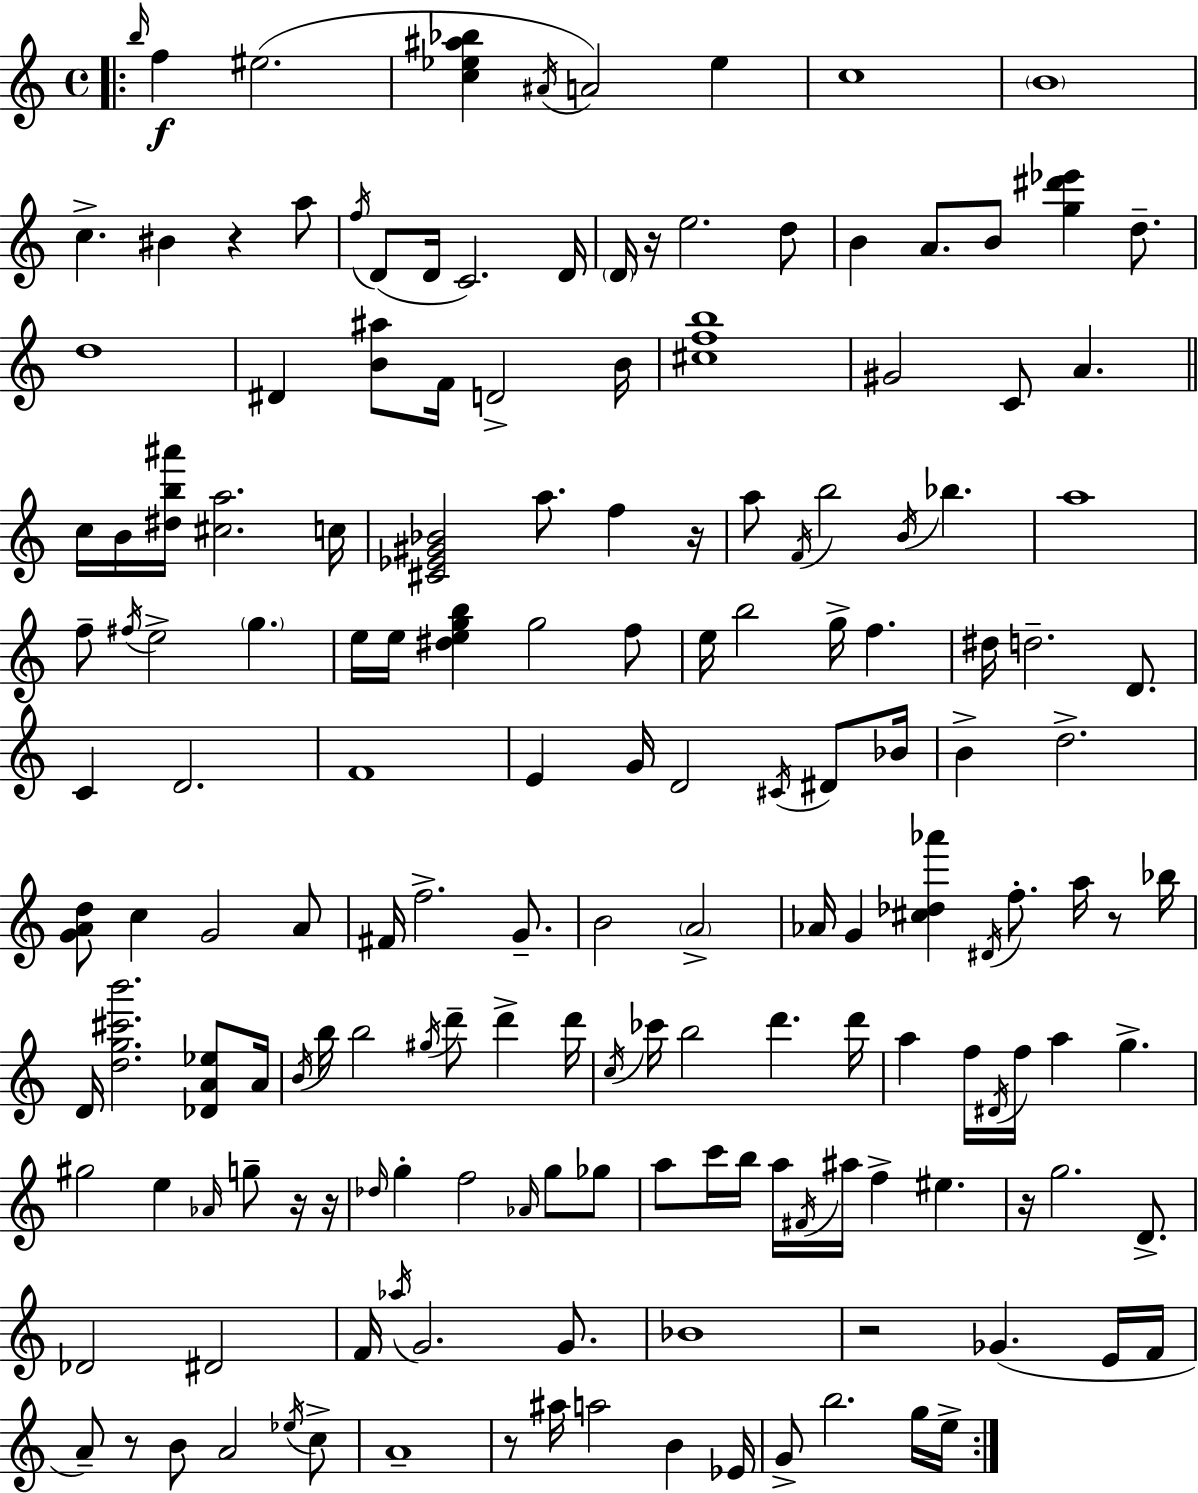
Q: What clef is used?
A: treble